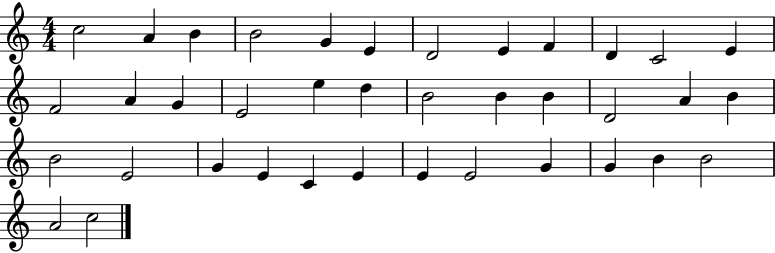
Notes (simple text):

C5/h A4/q B4/q B4/h G4/q E4/q D4/h E4/q F4/q D4/q C4/h E4/q F4/h A4/q G4/q E4/h E5/q D5/q B4/h B4/q B4/q D4/h A4/q B4/q B4/h E4/h G4/q E4/q C4/q E4/q E4/q E4/h G4/q G4/q B4/q B4/h A4/h C5/h